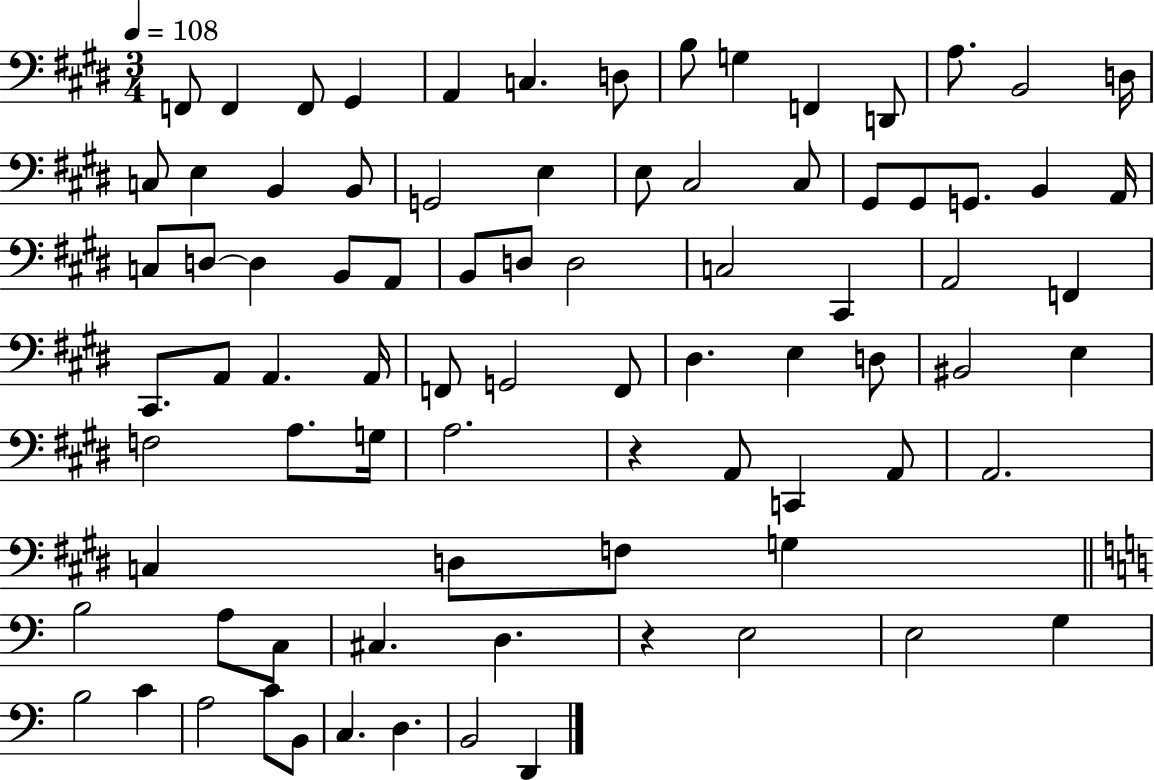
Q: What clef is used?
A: bass